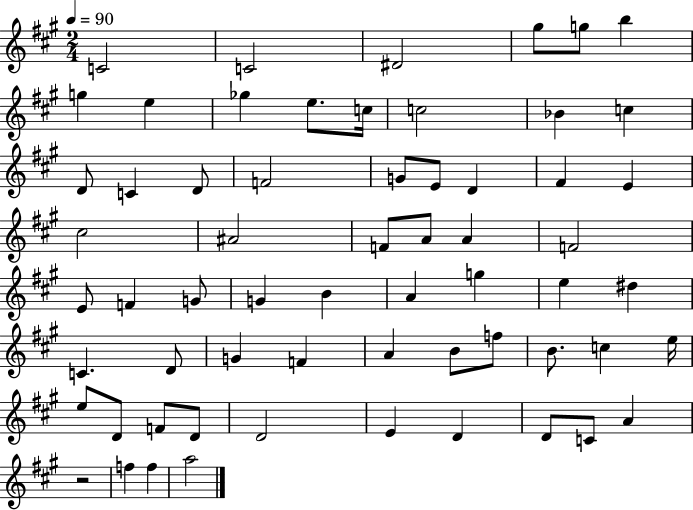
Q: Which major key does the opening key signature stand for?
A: A major